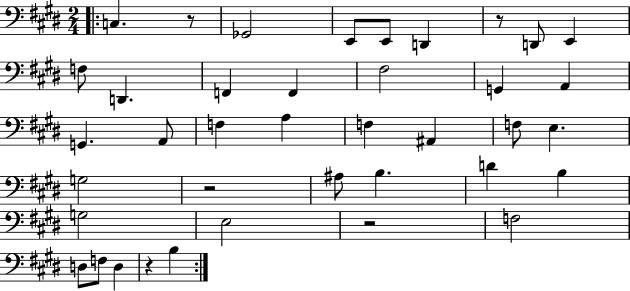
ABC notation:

X:1
T:
M:2/4
L:1/8
K:E clef=bass
|: =C,3 z | _G,,4 | E,, E,, =D,,2 | z =D,, E,,2 |
=F, =D,,3 | =F,,2 =F,,2 | F,4 | =G,,2 A,,2 |
=G,,3 A,, | =F,2 A,2 | =F,2 ^A,,2 | =F, E,3 |
=G,4 | z4 | ^A, B,3 | =D2 B,2 |
=G,4 | E,4 | z4 | =F,4 |
=D, =F, =D,2 | z2 B,2 :|